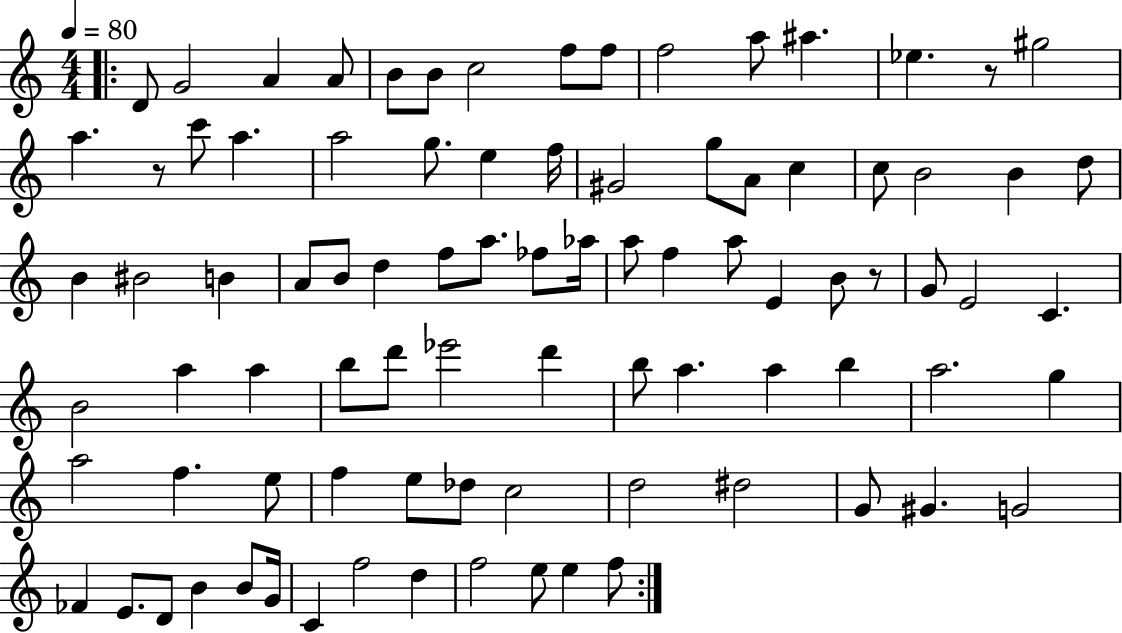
{
  \clef treble
  \numericTimeSignature
  \time 4/4
  \key c \major
  \tempo 4 = 80
  \repeat volta 2 { \bar ".|:" d'8 g'2 a'4 a'8 | b'8 b'8 c''2 f''8 f''8 | f''2 a''8 ais''4. | ees''4. r8 gis''2 | \break a''4. r8 c'''8 a''4. | a''2 g''8. e''4 f''16 | gis'2 g''8 a'8 c''4 | c''8 b'2 b'4 d''8 | \break b'4 bis'2 b'4 | a'8 b'8 d''4 f''8 a''8. fes''8 aes''16 | a''8 f''4 a''8 e'4 b'8 r8 | g'8 e'2 c'4. | \break b'2 a''4 a''4 | b''8 d'''8 ees'''2 d'''4 | b''8 a''4. a''4 b''4 | a''2. g''4 | \break a''2 f''4. e''8 | f''4 e''8 des''8 c''2 | d''2 dis''2 | g'8 gis'4. g'2 | \break fes'4 e'8. d'8 b'4 b'8 g'16 | c'4 f''2 d''4 | f''2 e''8 e''4 f''8 | }
}